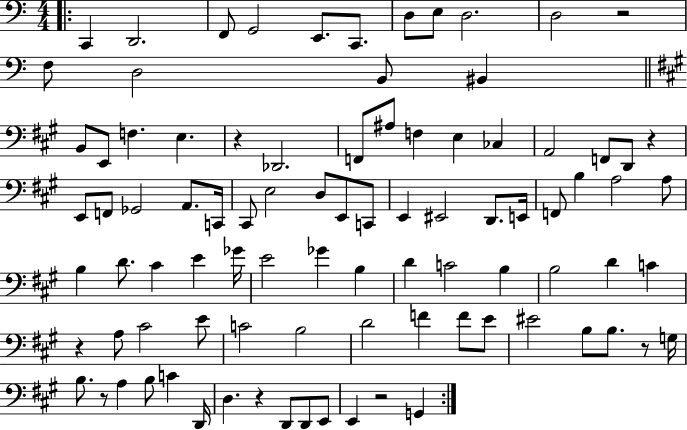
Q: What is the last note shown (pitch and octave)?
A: G2